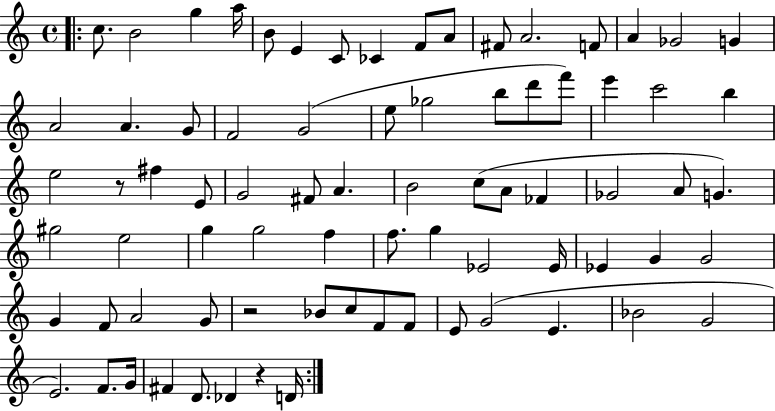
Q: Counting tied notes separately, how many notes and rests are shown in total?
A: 77